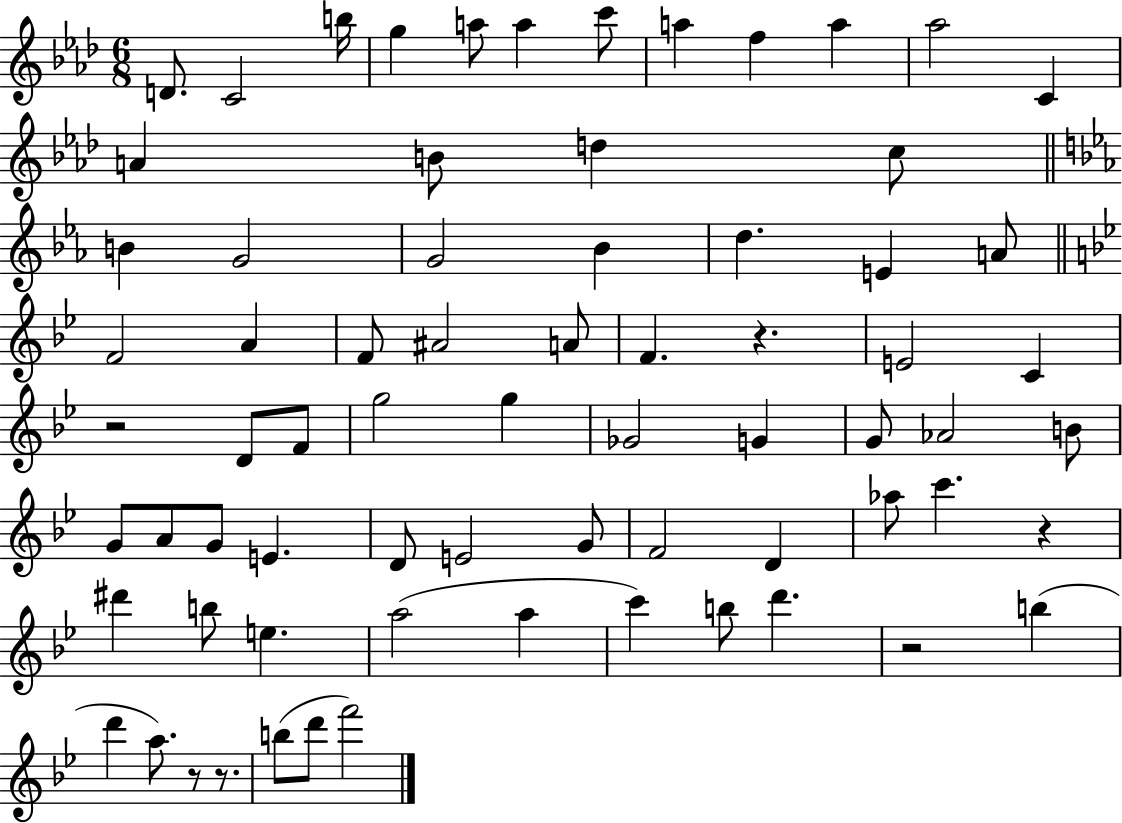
{
  \clef treble
  \numericTimeSignature
  \time 6/8
  \key aes \major
  d'8. c'2 b''16 | g''4 a''8 a''4 c'''8 | a''4 f''4 a''4 | aes''2 c'4 | \break a'4 b'8 d''4 c''8 | \bar "||" \break \key ees \major b'4 g'2 | g'2 bes'4 | d''4. e'4 a'8 | \bar "||" \break \key bes \major f'2 a'4 | f'8 ais'2 a'8 | f'4. r4. | e'2 c'4 | \break r2 d'8 f'8 | g''2 g''4 | ges'2 g'4 | g'8 aes'2 b'8 | \break g'8 a'8 g'8 e'4. | d'8 e'2 g'8 | f'2 d'4 | aes''8 c'''4. r4 | \break dis'''4 b''8 e''4. | a''2( a''4 | c'''4) b''8 d'''4. | r2 b''4( | \break d'''4 a''8.) r8 r8. | b''8( d'''8 f'''2) | \bar "|."
}